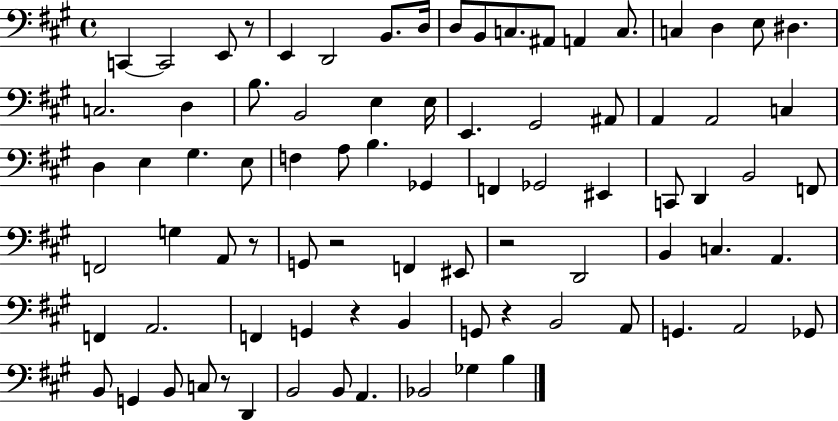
C2/q C2/h E2/e R/e E2/q D2/h B2/e. D3/s D3/e B2/e C3/e. A#2/e A2/q C3/e. C3/q D3/q E3/e D#3/q. C3/h. D3/q B3/e. B2/h E3/q E3/s E2/q. G#2/h A#2/e A2/q A2/h C3/q D3/q E3/q G#3/q. E3/e F3/q A3/e B3/q. Gb2/q F2/q Gb2/h E#2/q C2/e D2/q B2/h F2/e F2/h G3/q A2/e R/e G2/e R/h F2/q E#2/e R/h D2/h B2/q C3/q. A2/q. F2/q A2/h. F2/q G2/q R/q B2/q G2/e R/q B2/h A2/e G2/q. A2/h Gb2/e B2/e G2/q B2/e C3/e R/e D2/q B2/h B2/e A2/q. Bb2/h Gb3/q B3/q